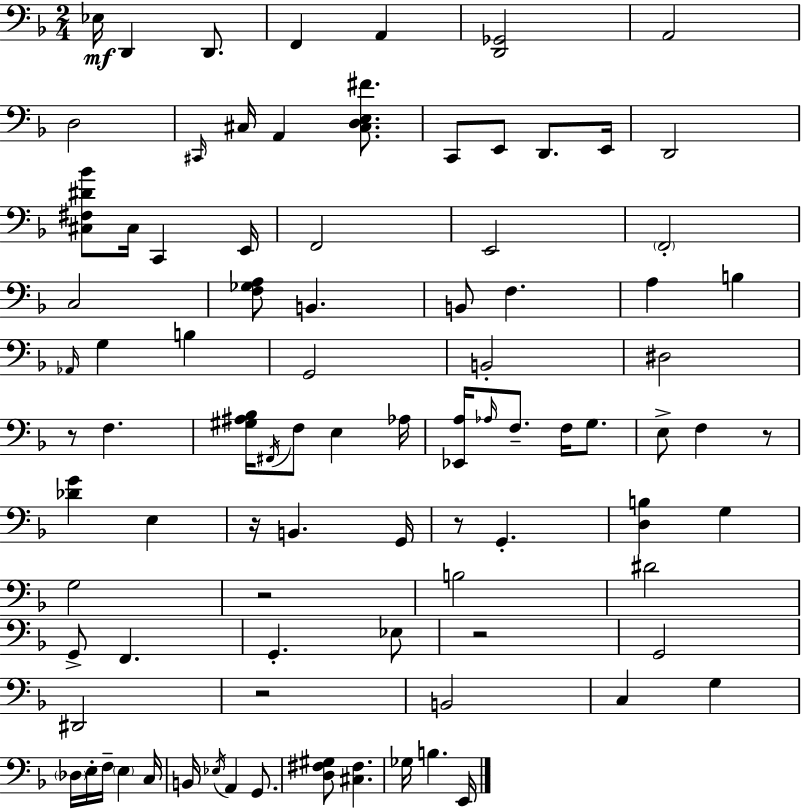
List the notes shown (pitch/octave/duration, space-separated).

Eb3/s D2/q D2/e. F2/q A2/q [D2,Gb2]/h A2/h D3/h {C#2/s} C#3/s A2/q [C#3,D3,E3,F#4]/e. C2/e E2/e D2/e. E2/s D2/h [C#3,F#3,D#4,Bb4]/e C#3/s C2/q E2/s F2/h E2/h F2/h C3/h [F3,Gb3,A3]/e B2/q. B2/e F3/q. A3/q B3/q {Ab2/s} G3/q B3/q G2/h B2/h D#3/h R/e F3/q. [G#3,A#3,Bb3]/s {F#2/s} F3/e E3/q Ab3/s [Eb2,A3]/s {Ab3/s} F3/e. F3/s G3/e. E3/e F3/q R/e [Db4,G4]/q E3/q R/s B2/q. G2/s R/e G2/q. [D3,B3]/q G3/q G3/h R/h B3/h D#4/h G2/e F2/q. G2/q. Eb3/e R/h G2/h D#2/h R/h B2/h C3/q G3/q Db3/s E3/s F3/s E3/q C3/s B2/s {Eb3/s} A2/q G2/e. [D3,F#3,G#3]/e [C#3,F#3]/q. Gb3/s B3/q. E2/s